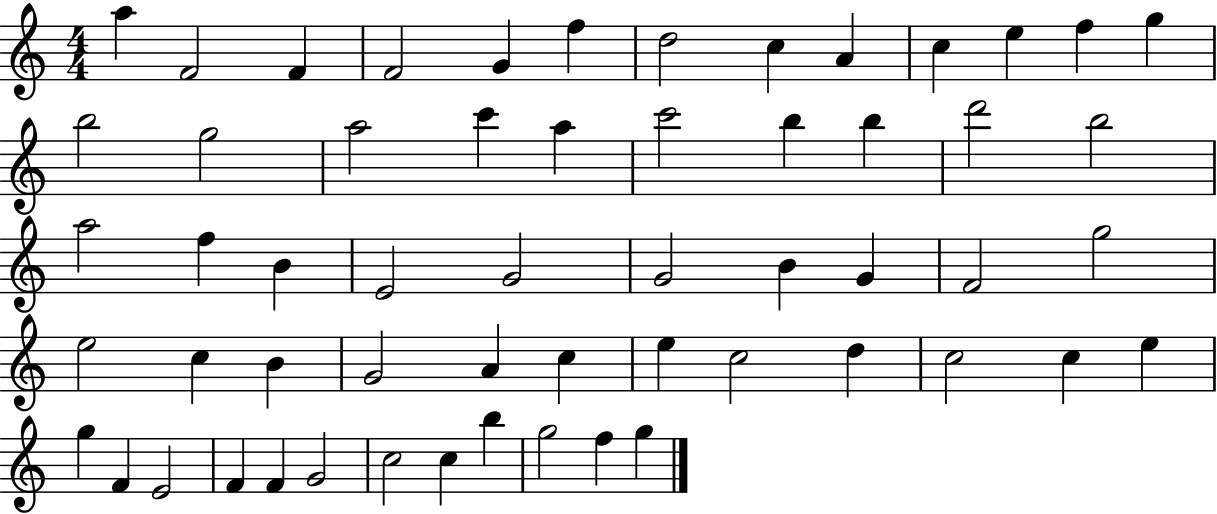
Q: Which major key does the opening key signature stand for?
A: C major